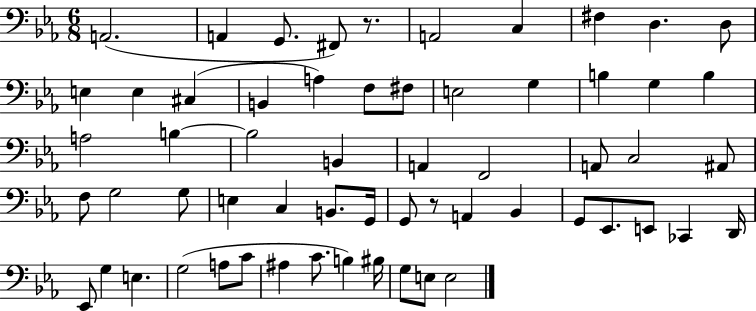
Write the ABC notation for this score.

X:1
T:
M:6/8
L:1/8
K:Eb clef=bass
(=A,,6 | =A,,2 G,,3/2 ^F,,) z3/2 | =A,,4 C,2 | ^F,2 D,3 D, |
=E,2 =E,2 (^C,2 | =B,,2 =A,2) F, ^F, | =E,4 G,2 | =B,2 G,2 =B,2 |
=A,4 =B,2- | =B,4 =B,,2 | =A,,2 F,,4 | =A,, C,4 ^A,, |
F, G,4 G, | =E,2 C,2 =B,,3/2 G,,/2 | G,, z =A,,2 B,,2 | G,, E,,3/2 =E,, _C,,2 D,,/2 |
E,, G,2 =E,3 | (G,4 =A, C | ^A,2 C3/2 =B,2) ^B,/2 | G, =E, =E,4 |]